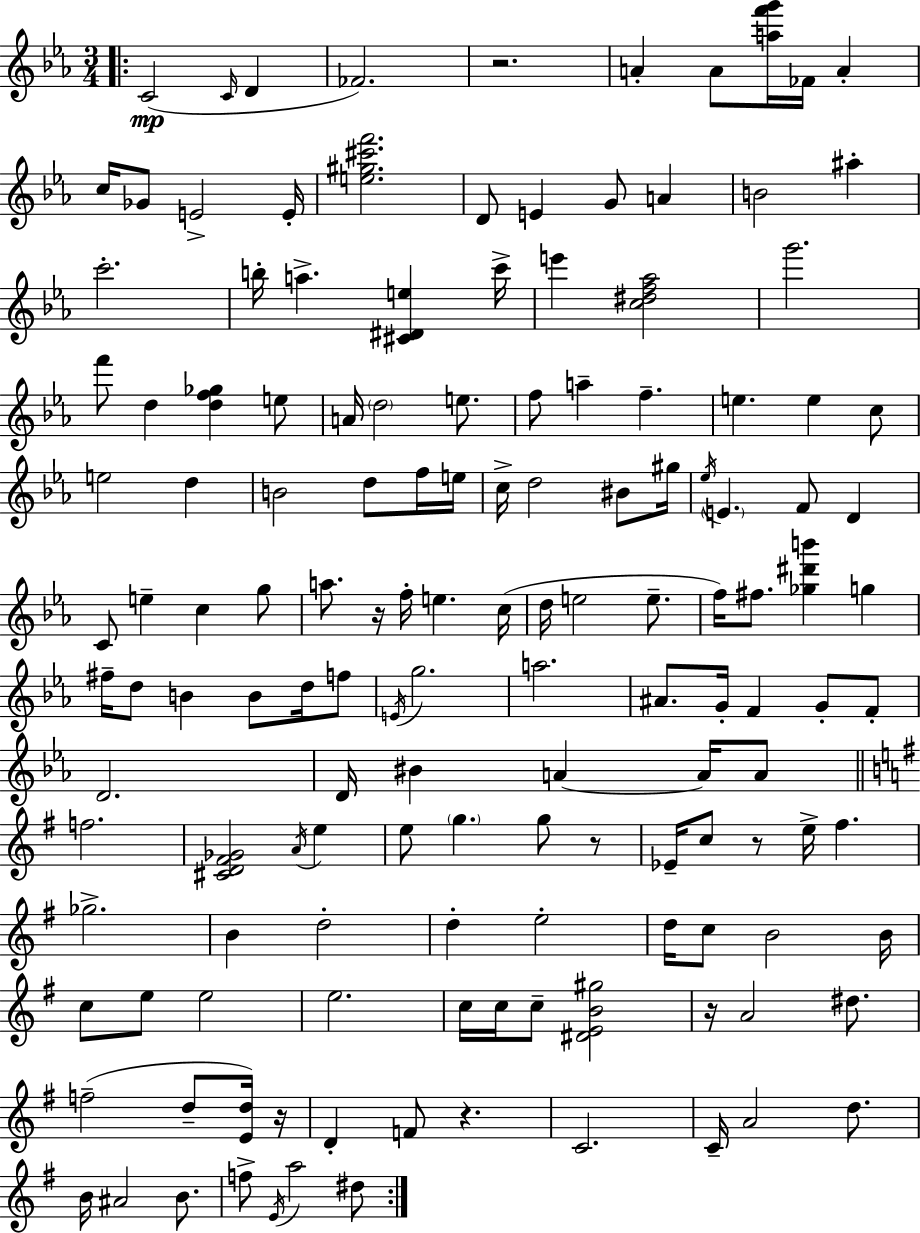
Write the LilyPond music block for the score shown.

{
  \clef treble
  \numericTimeSignature
  \time 3/4
  \key c \minor
  \repeat volta 2 { \bar ".|:" c'2(\mp \grace { c'16 } d'4 | fes'2.) | r2. | a'4-. a'8 <a'' f''' g'''>16 fes'16 a'4-. | \break c''16 ges'8 e'2-> e'16-. | <e'' gis'' cis''' f'''>2. | d'8 e'4 g'8 a'4 | b'2 ais''4-. | \break c'''2.-. | b''16-. a''4.-> <cis' dis' e''>4 c'''16-> | e'''4 <c'' dis'' f'' aes''>2 | g'''2. | \break f'''8 d''4 <d'' f'' ges''>4 e''8 | a'16 \parenthesize d''2 e''8. | f''8 a''4-- f''4.-- | e''4. e''4 c''8 | \break e''2 d''4 | b'2 d''8 f''16 e''16 | c''16-> d''2 bis'8 gis''16 | \acciaccatura { ees''16 } \parenthesize e'4. f'8 d'4 | \break c'8 e''4-- c''4 g''8 | a''8. r16 f''16-. e''4. c''16( | d''16 e''2 e''8.-- | f''16) fis''8. <ges'' dis''' b'''>4 g''4 | \break fis''16-- d''8 b'4 b'8 d''16 f''8 | \acciaccatura { e'16 } g''2. | a''2. | ais'8. g'16-. f'4 g'8-. f'8-. | \break d'2. | d'16 bis'4 a'4~ a'16 a'8 | \bar "||" \break \key g \major f''2. | <cis' d' fis' ges'>2 \acciaccatura { a'16 } e''4 | e''8 \parenthesize g''4. g''8 r8 | ees'16-- c''8 r8 e''16-> fis''4. | \break ges''2.-> | b'4 d''2-. | d''4-. e''2-. | d''16 c''8 b'2 b'16 | \break c''8 e''8 e''2 | e''2. | c''16 c''16 c''8-- <dis' e' b' gis''>2 | r16 a'2 dis''8. | \break f''2--( d''8-- <e' d''>16) r16 | d'4-. f'8 r4. | c'2. | c'16-- a'2 d''8. | \break b'16 ais'2 b'8. | f''8-> \acciaccatura { e'16 } a''2 dis''8 | }
}